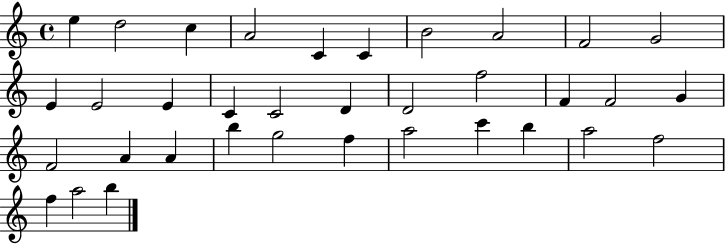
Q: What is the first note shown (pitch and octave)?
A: E5